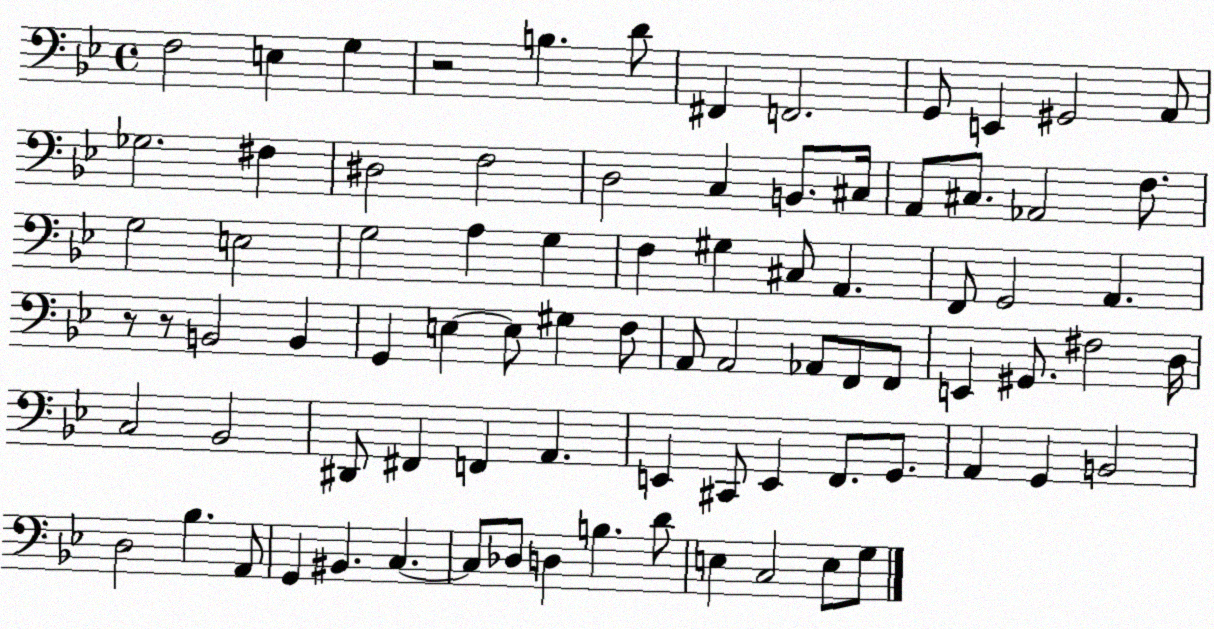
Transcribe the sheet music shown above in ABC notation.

X:1
T:
M:C
L:1/8
K:Bb clef=bass
F,4 =E,2 G,2 | z4 =B,3 D | ^F,,2 =F,,6 | G,, =E,,2 ^G,,4 A,, |
_G,6 ^F,2 | ^D,4 F,4 | D,4 C,2 =B,,3/2 ^C,/2 | A,, ^C,3/2 _A,,4 F,3/2 |
G,4 =E,4 | G,4 A,2 G,2 | F,2 ^G,2 ^C, A,,3 | F,, G,,4 A,,3 |
z z =B,,4 =B,,2 | G,,2 =E,2- =E, ^G,2 F, | A,, A,,4 _A,, F,, F,, | =E,,2 ^G,,3/2 ^F,4 D,/2 |
C,4 B,,4 | ^D,, ^F,,2 =F,,2 A,,3 | =E,,2 ^C,, =E,,2 F,,3/2 G,,3/2 | A,,2 G,,2 =B,,4 |
D,4 B,3 A,, | G,,2 ^B,,3 C,3- | C, _D, =D,2 =B,3 =D | =E,2 C,4 =E, G, |]